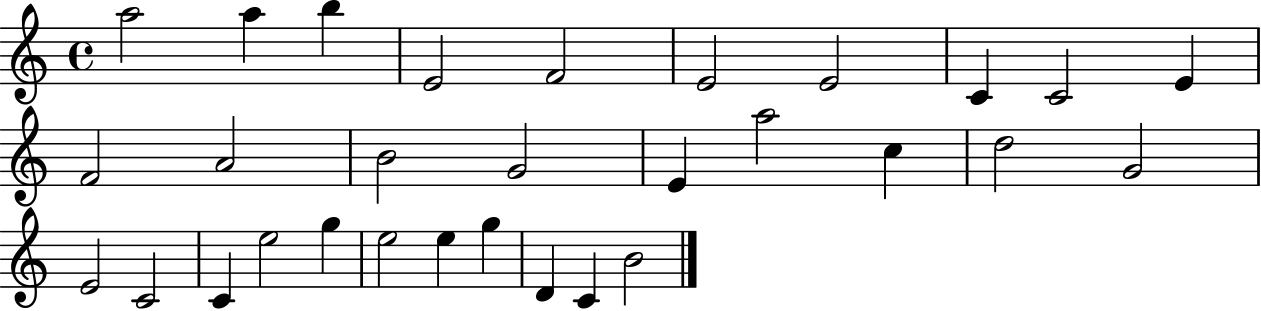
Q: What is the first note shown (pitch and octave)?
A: A5